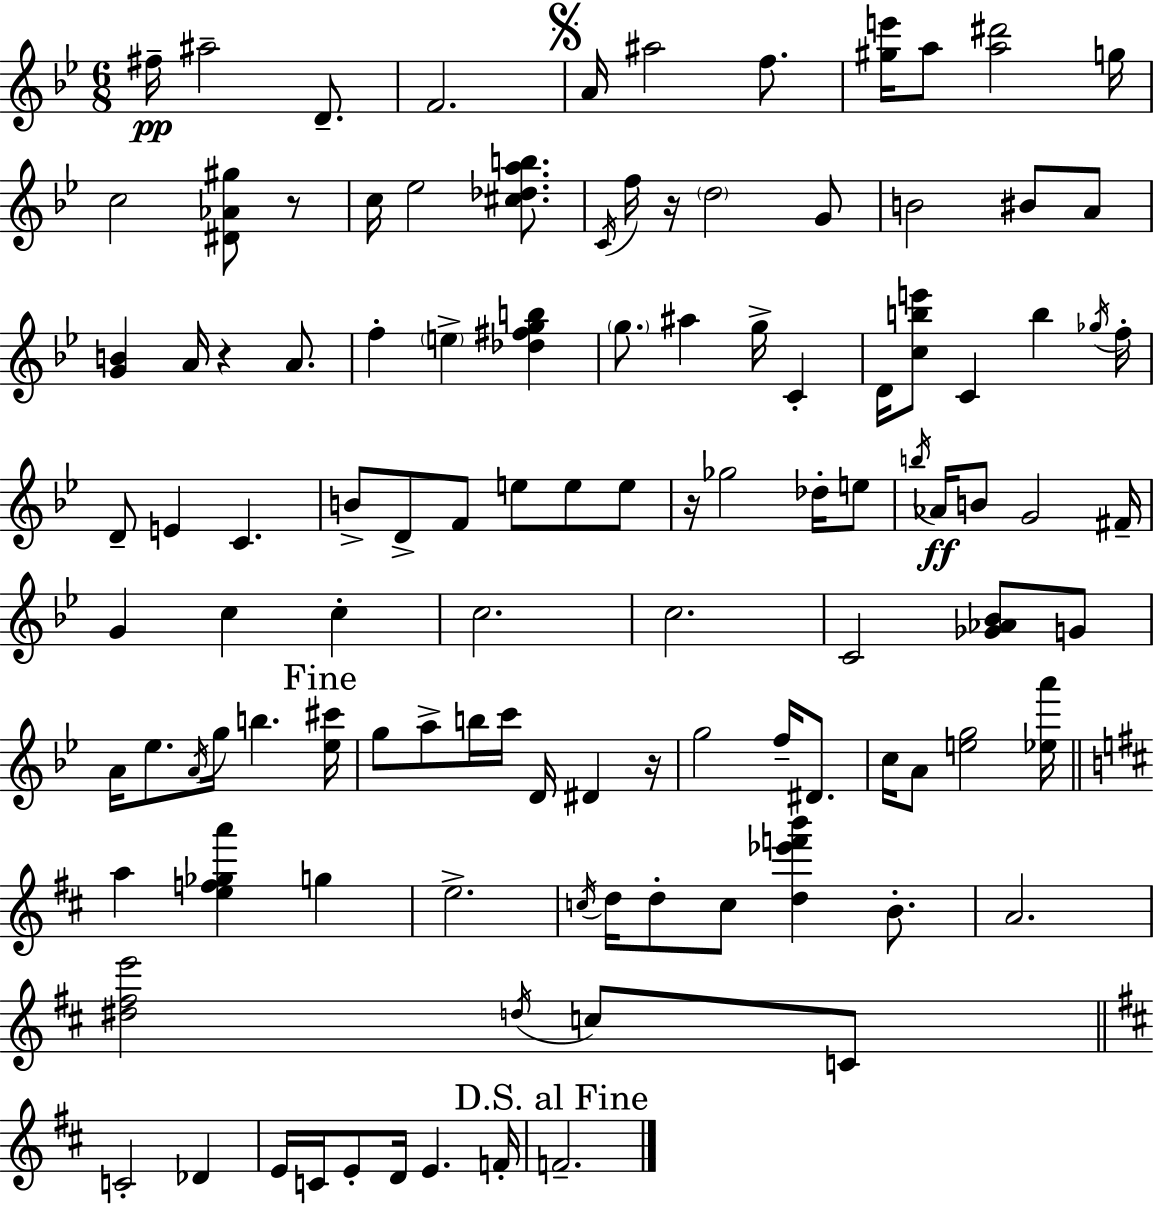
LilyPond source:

{
  \clef treble
  \numericTimeSignature
  \time 6/8
  \key g \minor
  fis''16--\pp ais''2-- d'8.-- | f'2. | \mark \markup { \musicglyph "scripts.segno" } a'16 ais''2 f''8. | <gis'' e'''>16 a''8 <a'' dis'''>2 g''16 | \break c''2 <dis' aes' gis''>8 r8 | c''16 ees''2 <cis'' des'' a'' b''>8. | \acciaccatura { c'16 } f''16 r16 \parenthesize d''2 g'8 | b'2 bis'8 a'8 | \break <g' b'>4 a'16 r4 a'8. | f''4-. \parenthesize e''4-> <des'' fis'' g'' b''>4 | \parenthesize g''8. ais''4 g''16-> c'4-. | d'16 <c'' b'' e'''>8 c'4 b''4 \acciaccatura { ges''16 } f''16-. | \break d'8-- e'4 c'4. | b'8-> d'8-> f'8 e''8 e''8 e''8 | r16 ges''2 des''16-. e''8 | \acciaccatura { b''16 } aes'16\ff b'8 g'2 fis'16-- | \break g'4 c''4 c''4-. | c''2. | c''2. | c'2 <ges' aes' bes'>8 g'8 | \break a'16 ees''8. \acciaccatura { a'16 } g''16 b''4. <ees'' cis'''>16 | \once \override Score.RehearsalMark.break-visibility = #begin-of-line-invisible \once \override Score.RehearsalMark.self-alignment-X = #RIGHT \mark "Fine" g''8 a''8-> b''16 c'''16 d'16 dis'4 r16 | g''2 f''16-- dis'8. | c''16 a'8 <e'' g''>2 <ees'' a'''>16 | \break \bar "||" \break \key d \major a''4 <e'' f'' ges'' a'''>4 g''4 | e''2.-> | \acciaccatura { c''16 } d''16 d''8-. c''8 <d'' ees''' f''' b'''>4 b'8.-. | a'2. | \break <dis'' fis'' e'''>2 \acciaccatura { d''16 } c''8 c'8 | \bar "||" \break \key d \major c'2-. des'4 | e'16 c'16 e'8-. d'16 e'4. f'16-. | f'2.-- | \once \override Score.RehearsalMark.break-visibility = #begin-of-line-invisible \once \override Score.RehearsalMark.self-alignment-X = #RIGHT \mark "D.S. al Fine" \bar "|."
}